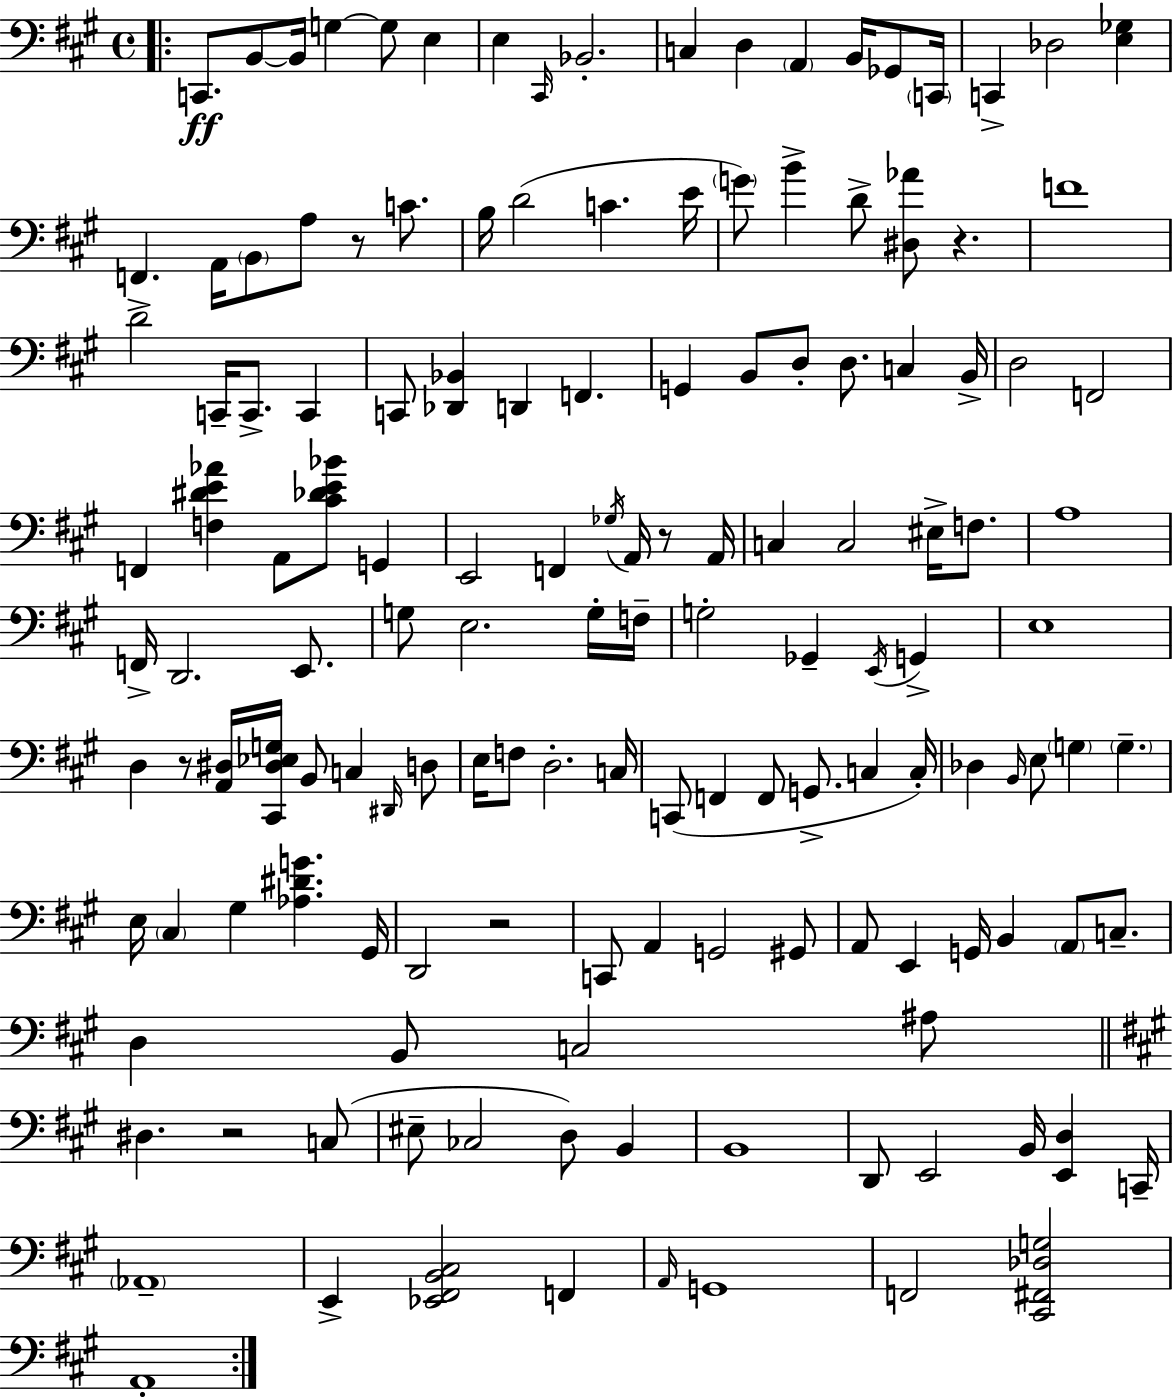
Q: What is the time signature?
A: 4/4